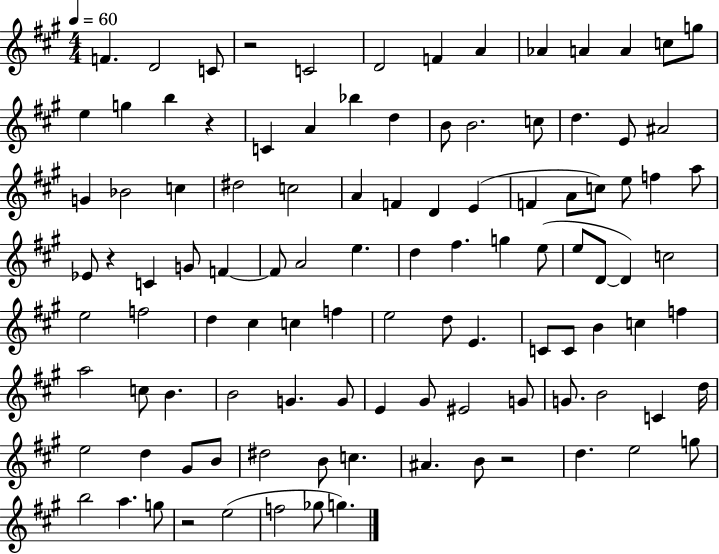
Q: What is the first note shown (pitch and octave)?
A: F4